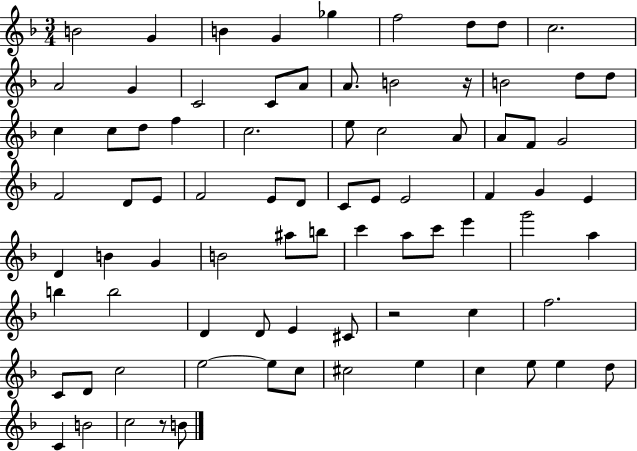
X:1
T:
M:3/4
L:1/8
K:F
=B4 G2 | =B2 G2 _g2 | f4 d d | c6 |
A4 G2 | C4 C A | A3/2 =B4 z/2 | =B4 d d |
c2 c d f2 | c6 | e c4 A | A F G4 |
F4 D E | F4 E D | C E E4 | F2 G2 E2 |
D2 =B2 G2 | =B4 ^a =b | c'2 a c' e'2 | g'4 a2 |
=b2 =b4 | D2 D E2 ^C | z4 c2 | f6 |
C D c4 | e4- e c | ^c4 e2 | c2 e e2 d |
C2 =B4 | c4 z =B |]